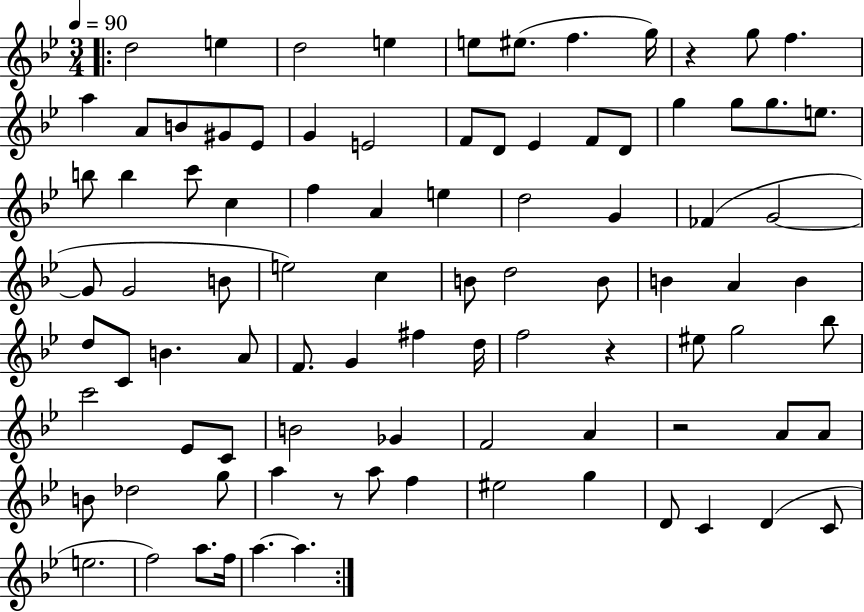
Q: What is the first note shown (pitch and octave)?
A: D5